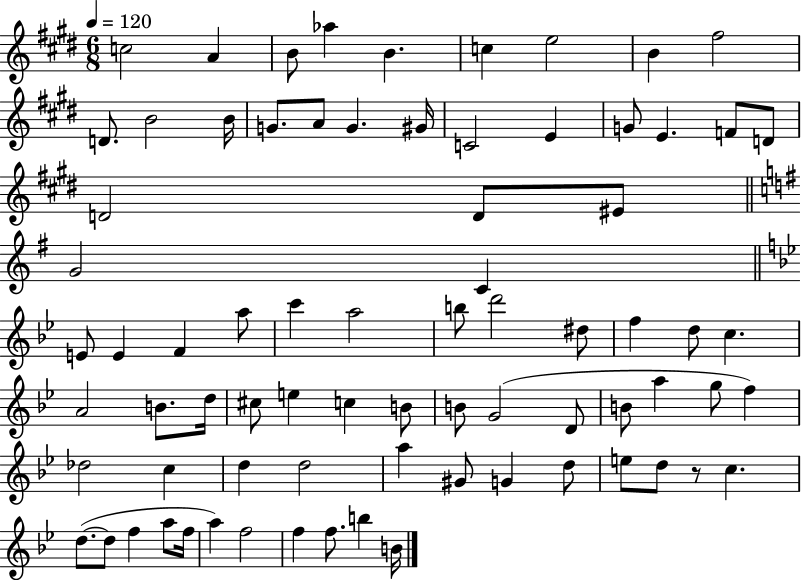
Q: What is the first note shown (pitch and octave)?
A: C5